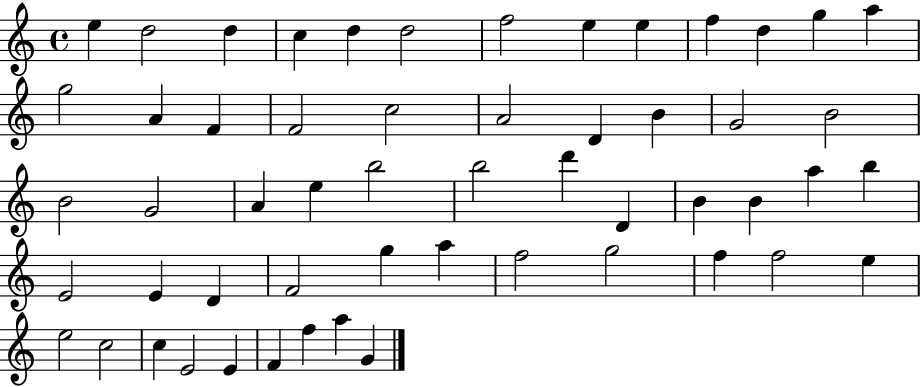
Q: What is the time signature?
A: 4/4